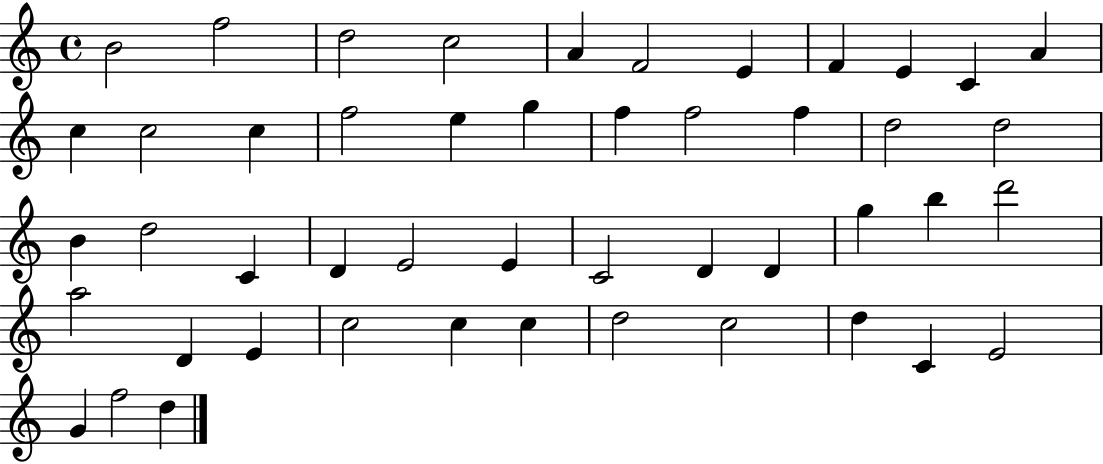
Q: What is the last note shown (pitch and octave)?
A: D5